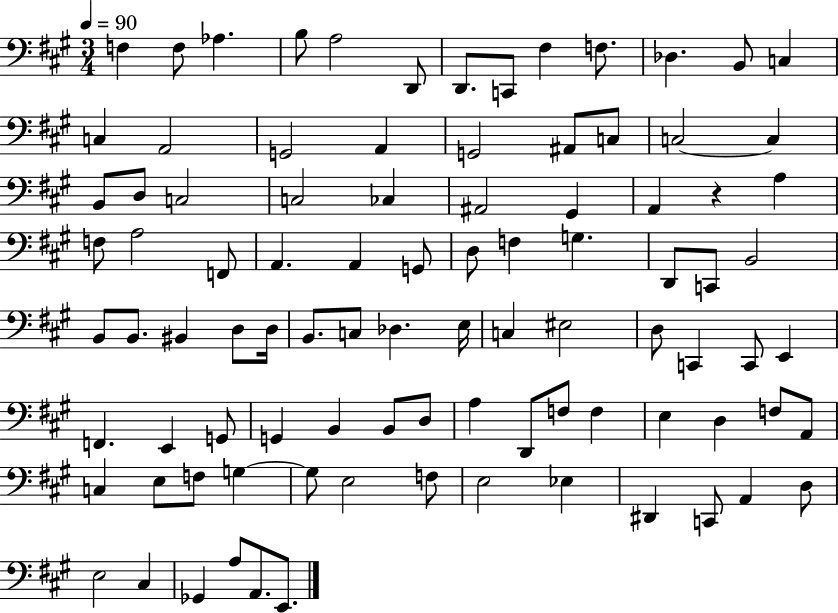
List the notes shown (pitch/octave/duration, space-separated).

F3/q F3/e Ab3/q. B3/e A3/h D2/e D2/e. C2/e F#3/q F3/e. Db3/q. B2/e C3/q C3/q A2/h G2/h A2/q G2/h A#2/e C3/e C3/h C3/q B2/e D3/e C3/h C3/h Cb3/q A#2/h G#2/q A2/q R/q A3/q F3/e A3/h F2/e A2/q. A2/q G2/e D3/e F3/q G3/q. D2/e C2/e B2/h B2/e B2/e. B#2/q D3/e D3/s B2/e. C3/e Db3/q. E3/s C3/q E#3/h D3/e C2/q C2/e E2/q F2/q. E2/q G2/e G2/q B2/q B2/e D3/e A3/q D2/e F3/e F3/q E3/q D3/q F3/e A2/e C3/q E3/e F3/e G3/q G3/e E3/h F3/e E3/h Eb3/q D#2/q C2/e A2/q D3/e E3/h C#3/q Gb2/q A3/e A2/e. E2/e.